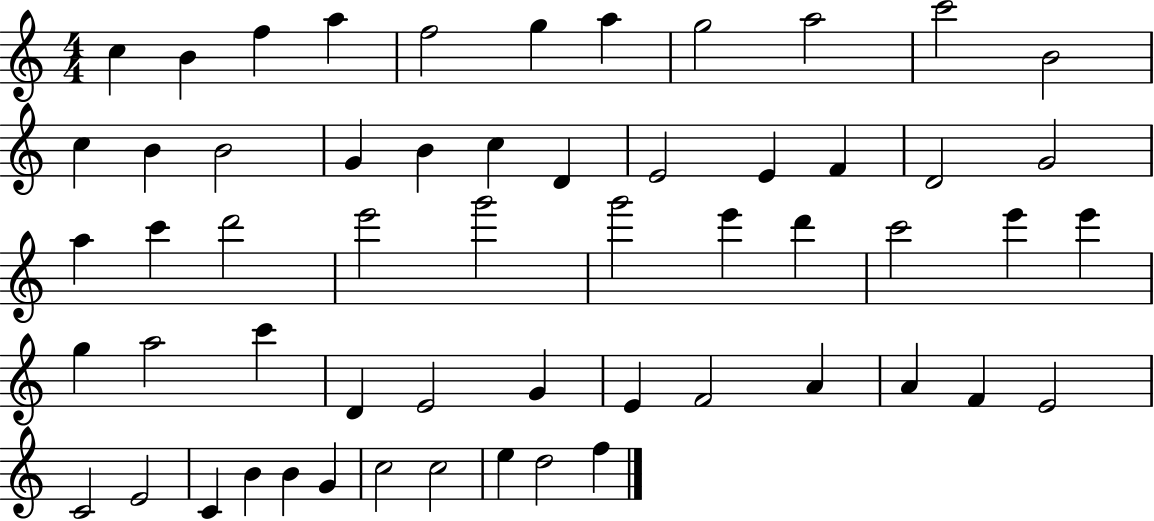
{
  \clef treble
  \numericTimeSignature
  \time 4/4
  \key c \major
  c''4 b'4 f''4 a''4 | f''2 g''4 a''4 | g''2 a''2 | c'''2 b'2 | \break c''4 b'4 b'2 | g'4 b'4 c''4 d'4 | e'2 e'4 f'4 | d'2 g'2 | \break a''4 c'''4 d'''2 | e'''2 g'''2 | g'''2 e'''4 d'''4 | c'''2 e'''4 e'''4 | \break g''4 a''2 c'''4 | d'4 e'2 g'4 | e'4 f'2 a'4 | a'4 f'4 e'2 | \break c'2 e'2 | c'4 b'4 b'4 g'4 | c''2 c''2 | e''4 d''2 f''4 | \break \bar "|."
}